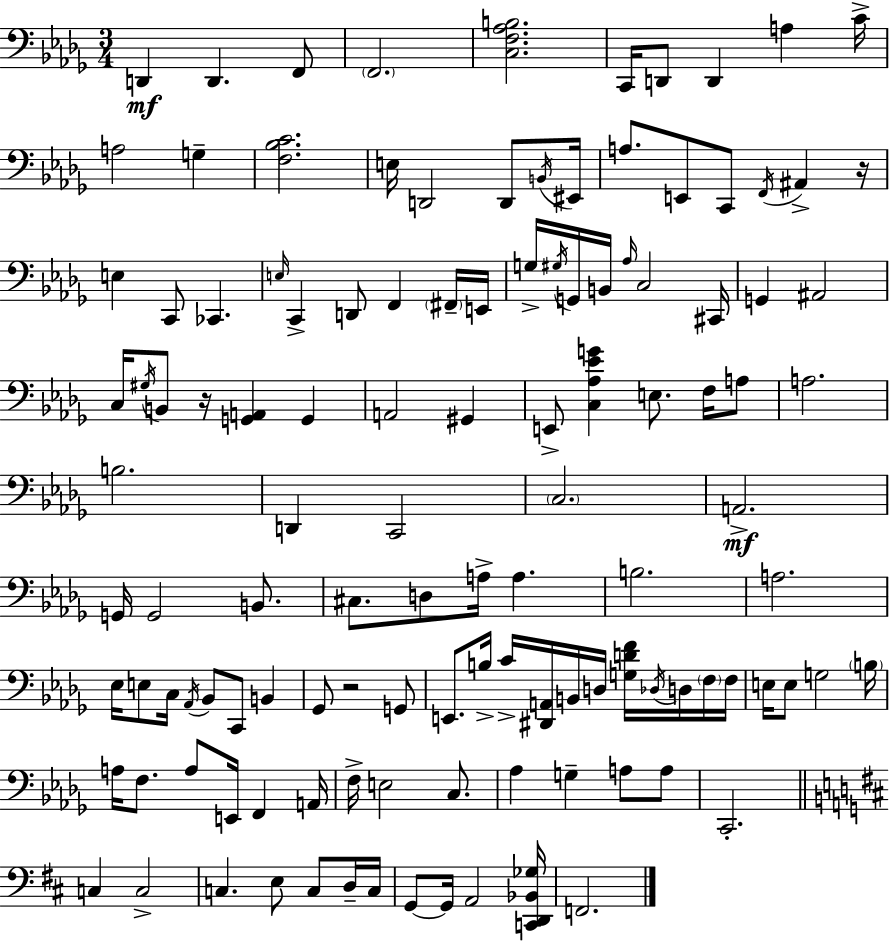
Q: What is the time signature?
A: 3/4